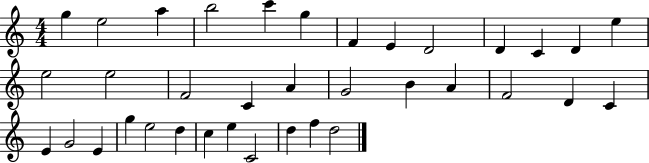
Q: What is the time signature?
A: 4/4